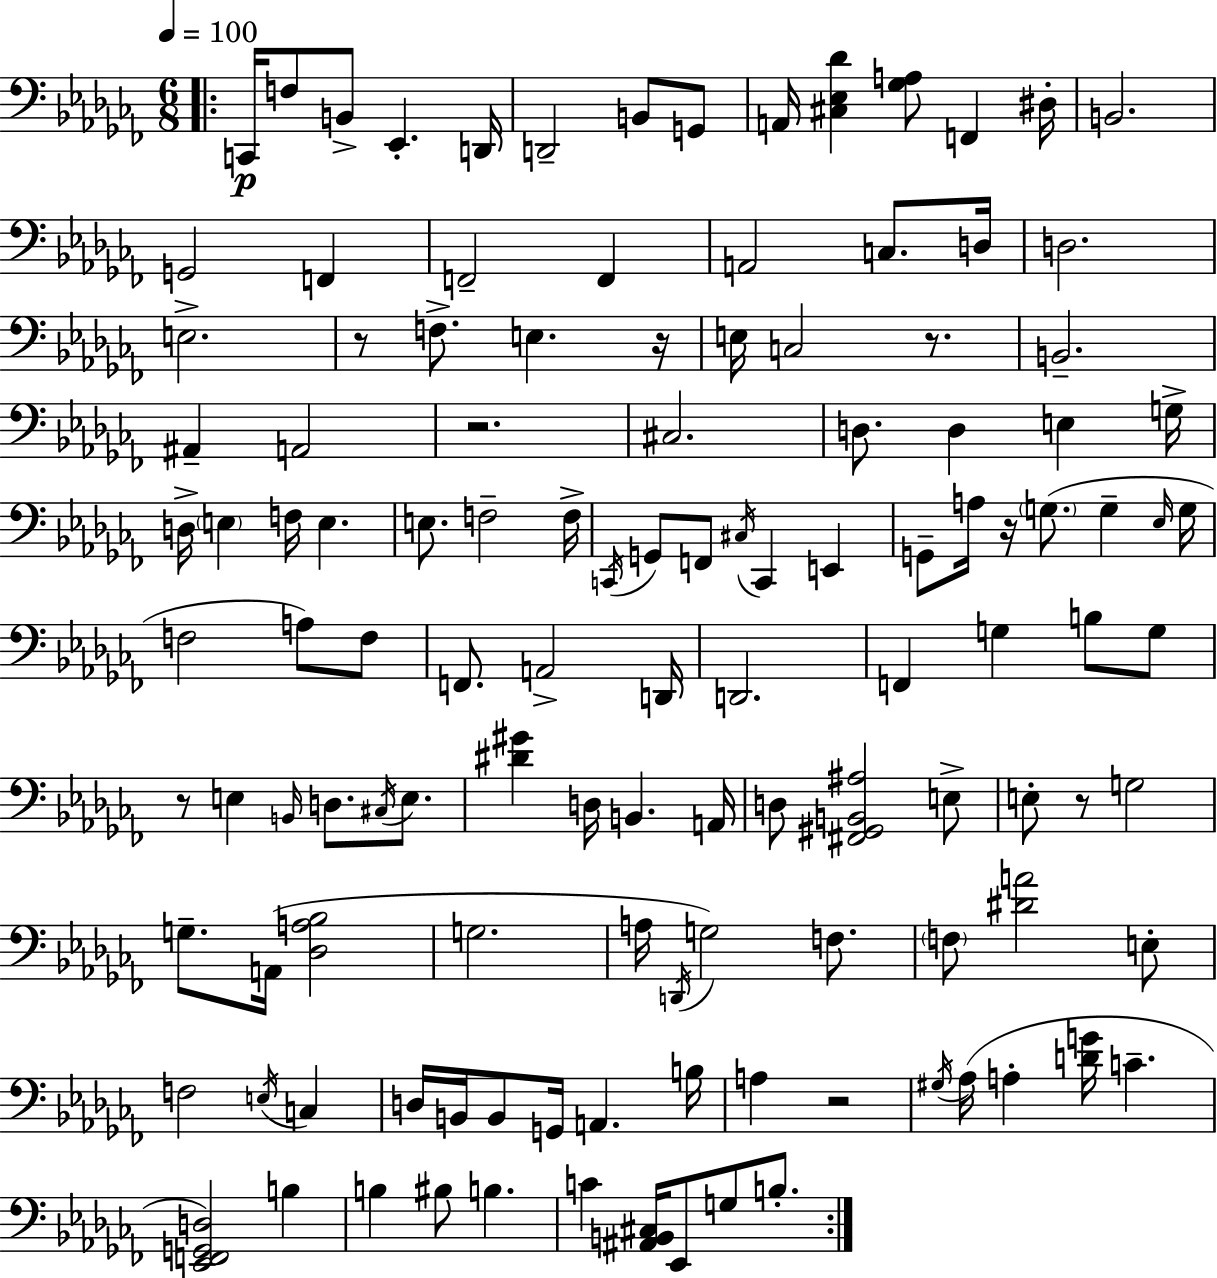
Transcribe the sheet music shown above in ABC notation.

X:1
T:
M:6/8
L:1/8
Q:1/4=100
K:Abm clef=bass
|: !p!=C,,/2 =F, !accent!=B,, .E,,3 =D,,/2 | !tenuto!=D,,4 =B,, =G,, | =A,,/2 [^C,E,D]2 [G,=A,] =F,,2 .^D,/2 | =B,,6 |
=G,,4 =F,,2 | !tenuto!=F,,4 =F,,2 | =A,,4 =C,3/2 =D,/2 | =D,6 |
!accent!=E,6 | z !accent!=F,3/2 =E,3 z/2 | =E,/2 =C,4 z3/2 | !tenuto!=B,,6 |
!tenuto!^A,,2 =A,,4 | z6 | ^C,6 | =D,3/2 =D,2 =E,2 !accent!=G,/2 |
!accent!=D,/2 =E,2 =F,/2 =E,3 | =E,3/2 !tenuto!=F,4 !accent!=F,/2 | {/=C,,/2} =G,, =F,, {/^C,/2} =C,,2 =E,,2 | !tenuto!=G,, =A,/2 z/2 (=G,3/2 !tenuto!=G,2 {E,/2} =G,/2 |
=F,4 =A,) =F, | =F,,3/2 !accent!=A,,4 =D,,/2 | =D,,6 | =F,,2 =G,2 =B, =G, |
z =E,2 {=B,,/2} =D,3/2 {/^C,/2} =E,3/2 | [^D^G]2 =D,/2 =B,,3 =A,,/2 | =D, [^F,,^G,,=B,,^A,]4 !accent!=E, | .=E, z =G,4 |
!tenuto!=G,3/2 (=A,,/2 [D,=A,B,]4 | =G,6 | =A,/2 {/=D,,/2} =G,4) =F,3/2 | =F, [^D=A]4 .=E, |
=F,4 {/=E,/2} =C,2 | =D,/2 =B,,/2 =B,, =G,,/2 =A,,3 =B,/2 | =A,2 z4 | {/^G,/2} (A,/2 .=A,2 [=D=G]/2 !tenuto!=C3 |
[E,,=F,,=G,,=D,]4) =B,2 | =B,2 ^B, =B,3 | =C2 [^A,,=B,,^C,]/2 E,, =G, .=B,3/2 :|